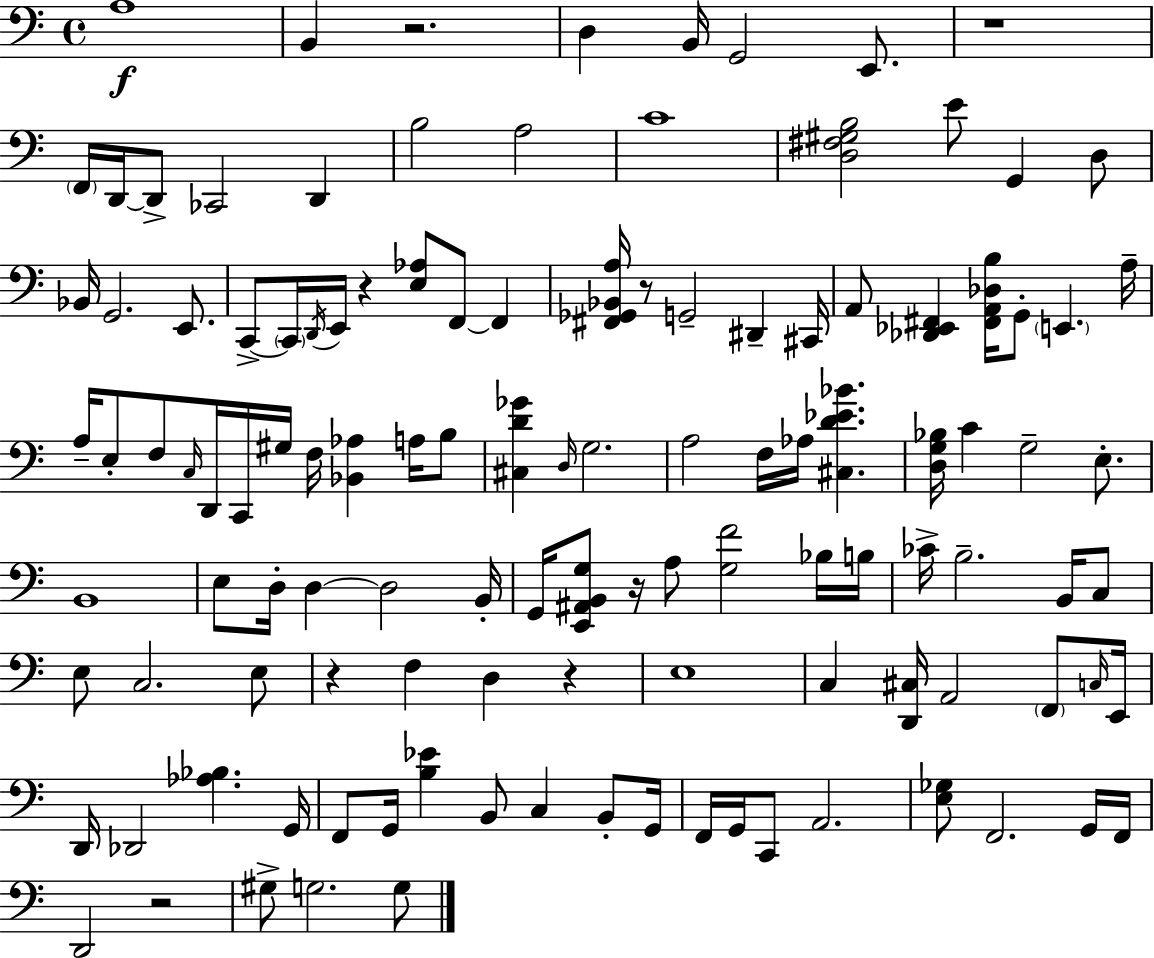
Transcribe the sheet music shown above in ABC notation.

X:1
T:
M:C
L:1/8
K:Am clef=bass
!f!A,8 | B,,2 z6 | D,2 B,,/2 G,,4 E,,3/2 | z8 |
F,,/2 D,,/2- !accent!D,, _C,,4 D,,2 | B,4 A,4 | C8 | [D,^F,^G,B,]4 E =G,,2 D, |
_B,,/2 G,,6 E,,3/2 | !accent!C,,- C,,/2 {/D,,/2} E,,/2 z2 [E,_A,] F,,- F,,2 | [^F,,_G,,_B,,A,]/2 z !tenuto!=G,,4 !tenuto!^D,,2 ^C,,/2 | A,, [_D,,_E,,^F,,]2 [^F,,A,,_D,B,]/2 .G,, =E,,3 !tenuto!A,/2 |
!tenuto!A,/2 .E, F, {C,/2} D,,/2 C,,/2 ^G,/2 F,/2 [_B,,_A,]2 =A,/2 =B, | [^C,D_G]2 {D,/2} =G,6 | A,4 F,/2 _A,/2 [^C,D_E_B]3 | [D,G,_B,]/2 C2 !tenuto!G,4 .E,3/2 |
B,,8 | E, .D,/2 D,2- D,4 .B,,/2 | G,,/2 [E,,^A,,B,,G,] z/2 =A, [G,F]4 _B,/2 =B,/2 | !accent!_C/2 !tenuto!B,6 B,,/2 =C, |
E, C,6 E, | z2 F,2 D,2 z2 | E,8 | C,2 [D,,^C,]/2 A,,4 F,, {=C,/2} E,,/2 |
D,,/2 _D,,4 [_A,_B,]3 G,,/2 | F,, G,,/2 [B,_E]2 B,, C,2 .B,, G,,/2 | F,,/2 G,,/2 C,, A,,6 | [E,_G,] F,,6 =G,,/2 F,,/2 |
D,,4 z4 | !accent!^G, =G,6 =G, |]